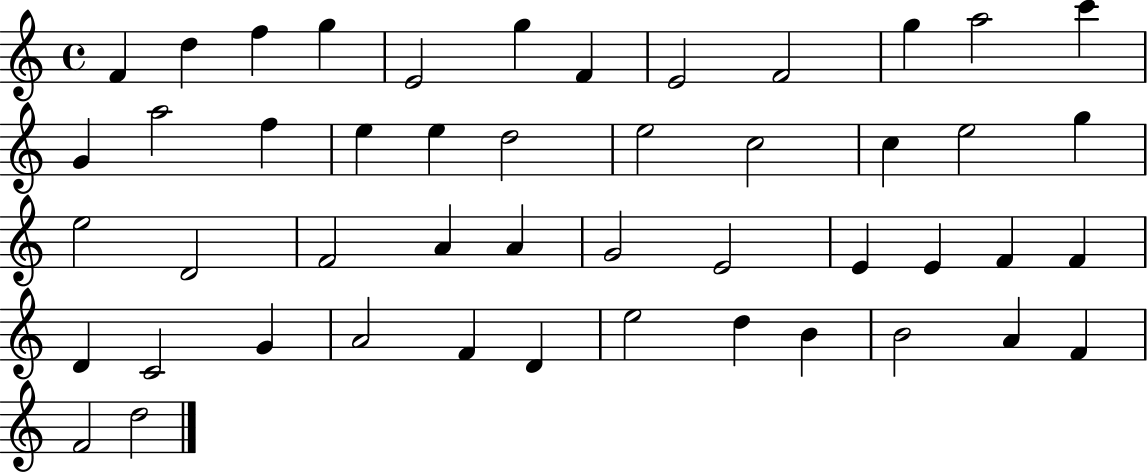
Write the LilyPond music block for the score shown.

{
  \clef treble
  \time 4/4
  \defaultTimeSignature
  \key c \major
  f'4 d''4 f''4 g''4 | e'2 g''4 f'4 | e'2 f'2 | g''4 a''2 c'''4 | \break g'4 a''2 f''4 | e''4 e''4 d''2 | e''2 c''2 | c''4 e''2 g''4 | \break e''2 d'2 | f'2 a'4 a'4 | g'2 e'2 | e'4 e'4 f'4 f'4 | \break d'4 c'2 g'4 | a'2 f'4 d'4 | e''2 d''4 b'4 | b'2 a'4 f'4 | \break f'2 d''2 | \bar "|."
}